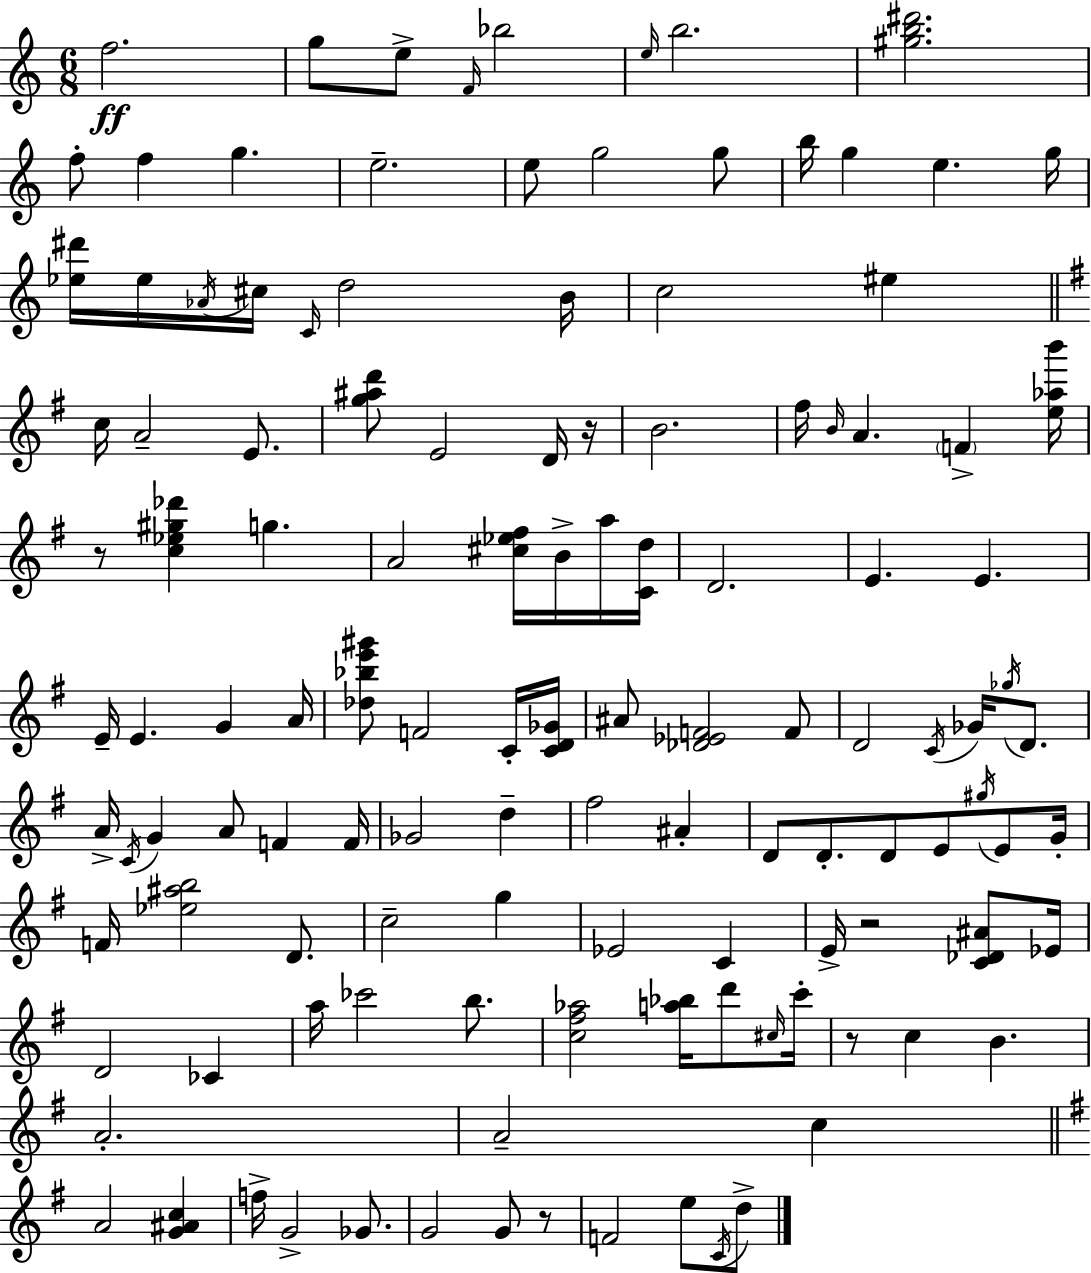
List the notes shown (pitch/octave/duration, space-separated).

F5/h. G5/e E5/e {F4/s} Bb5/h {E5/s} B5/h. [G#5,B5,D#6]/h. F5/e F5/q G5/q. E5/h. E5/e G5/h G5/e B5/s G5/q E5/q. G5/s [Eb5,D#6]/s Eb5/s {Ab4/s} C#5/s {C4/s} D5/h B4/s C5/h E#5/q C5/s A4/h E4/e. [G5,A#5,D6]/e E4/h D4/s R/s B4/h. F#5/s {B4/s} A4/q. F4/q [E5,Ab5,B6]/s R/e [C5,Eb5,G#5,Db6]/q G5/q. A4/h [C#5,Eb5,F#5]/s B4/s A5/s [C4,D5]/s D4/h. E4/q. E4/q. E4/s E4/q. G4/q A4/s [Db5,Bb5,E6,G#6]/e F4/h C4/s [C4,D4,Gb4]/s A#4/e [Db4,Eb4,F4]/h F4/e D4/h {C4/s} Gb4/s {Gb5/s} D4/e. A4/s {C4/s} G4/q A4/e F4/q F4/s Gb4/h D5/q F#5/h A#4/q D4/e D4/e. D4/e E4/e {G#5/s} E4/e G4/s F4/s [Eb5,A#5,B5]/h D4/e. C5/h G5/q Eb4/h C4/q E4/s R/h [C4,Db4,A#4]/e Eb4/s D4/h Cb4/q A5/s Cb6/h B5/e. [C5,F#5,Ab5]/h [A5,Bb5]/s D6/e {C#5/s} C6/s R/e C5/q B4/q. A4/h. A4/h C5/q A4/h [G4,A#4,C5]/q F5/s G4/h Gb4/e. G4/h G4/e R/e F4/h E5/e {C4/s} D5/e